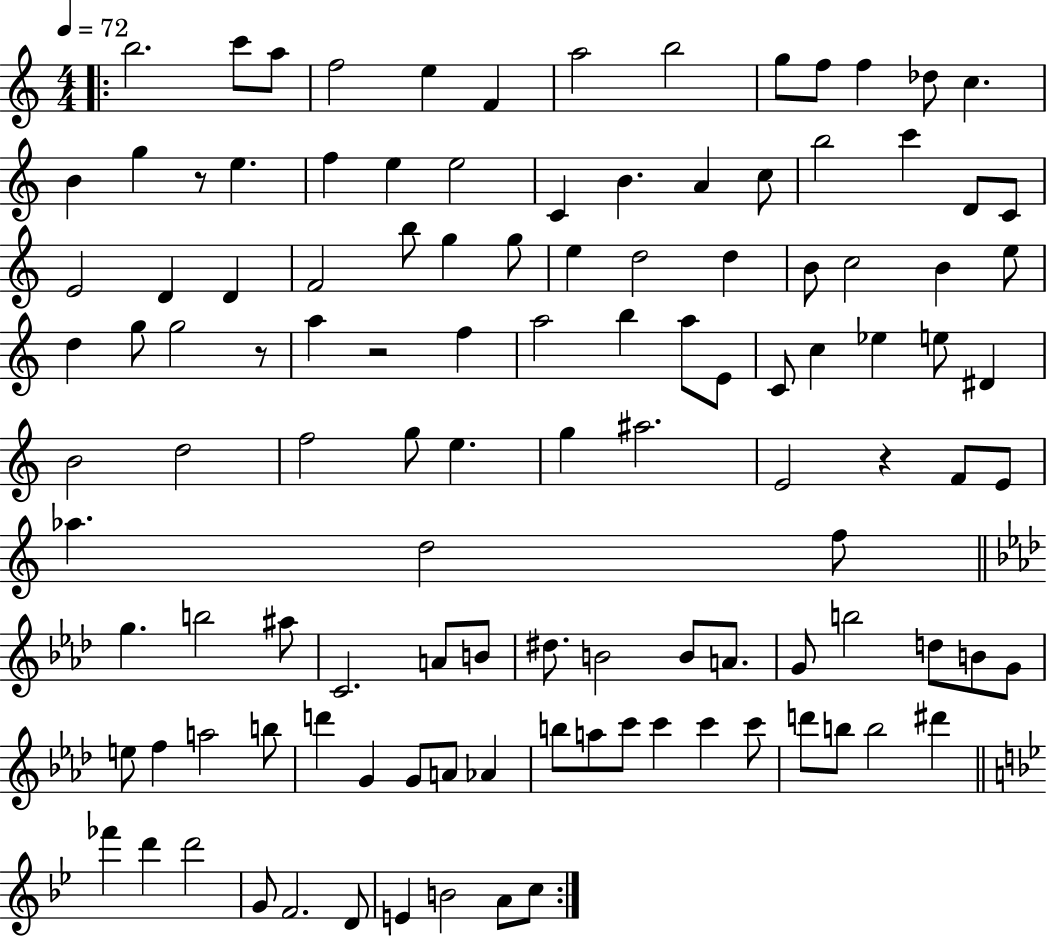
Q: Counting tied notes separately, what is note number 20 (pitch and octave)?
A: C4